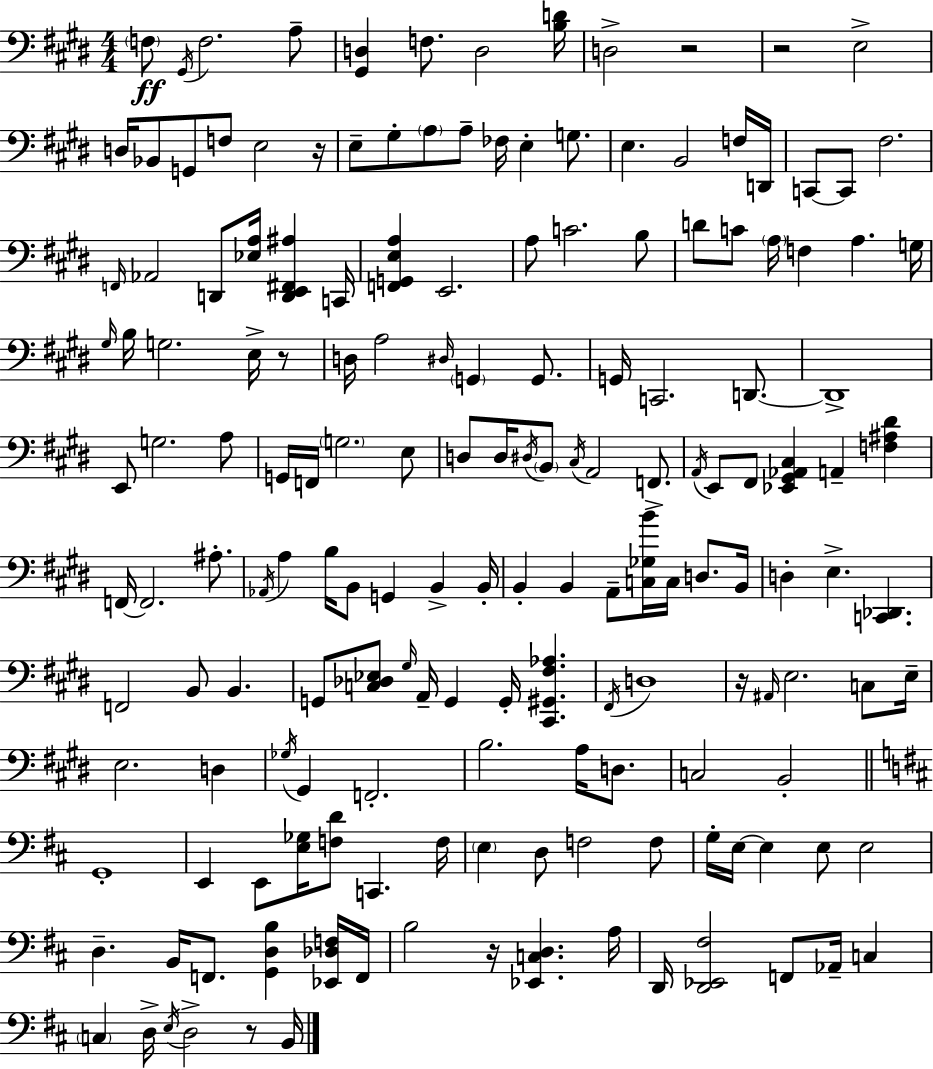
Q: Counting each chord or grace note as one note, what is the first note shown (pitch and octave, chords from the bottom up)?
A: F3